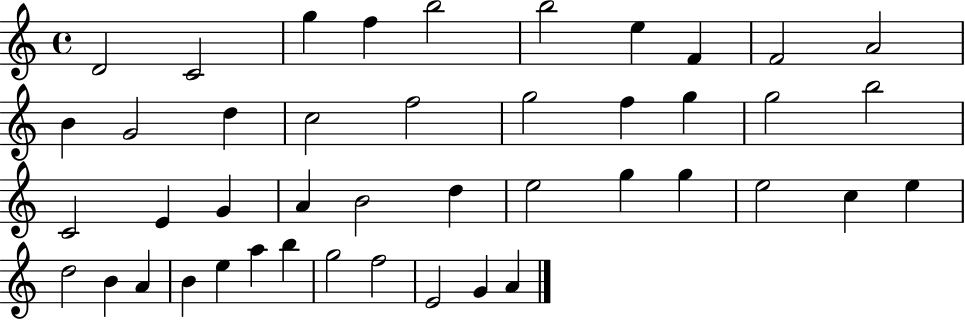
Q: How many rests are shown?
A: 0